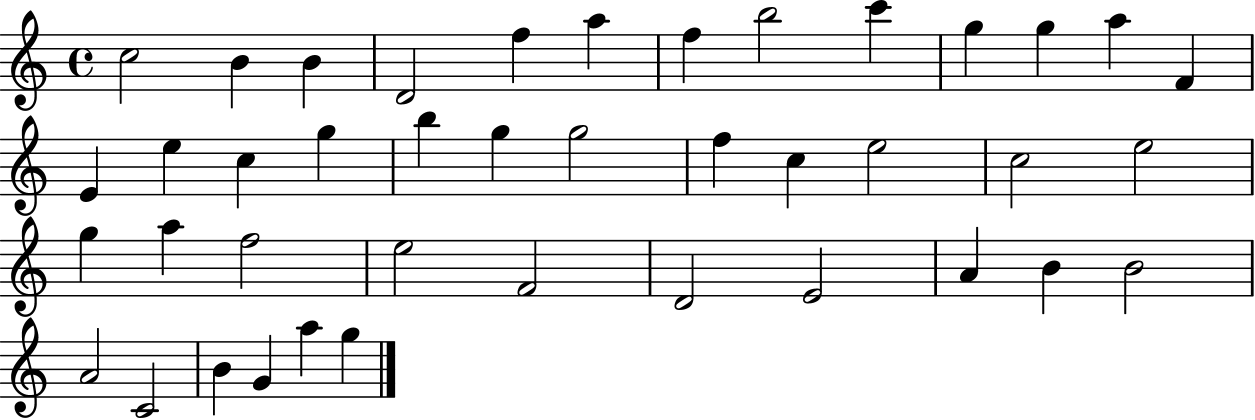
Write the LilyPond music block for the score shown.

{
  \clef treble
  \time 4/4
  \defaultTimeSignature
  \key c \major
  c''2 b'4 b'4 | d'2 f''4 a''4 | f''4 b''2 c'''4 | g''4 g''4 a''4 f'4 | \break e'4 e''4 c''4 g''4 | b''4 g''4 g''2 | f''4 c''4 e''2 | c''2 e''2 | \break g''4 a''4 f''2 | e''2 f'2 | d'2 e'2 | a'4 b'4 b'2 | \break a'2 c'2 | b'4 g'4 a''4 g''4 | \bar "|."
}